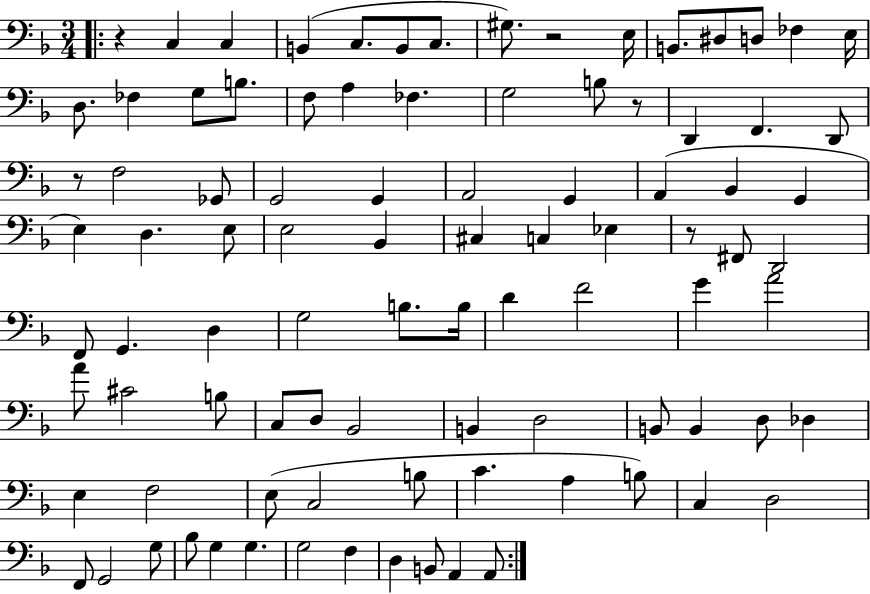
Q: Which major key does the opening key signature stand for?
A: F major